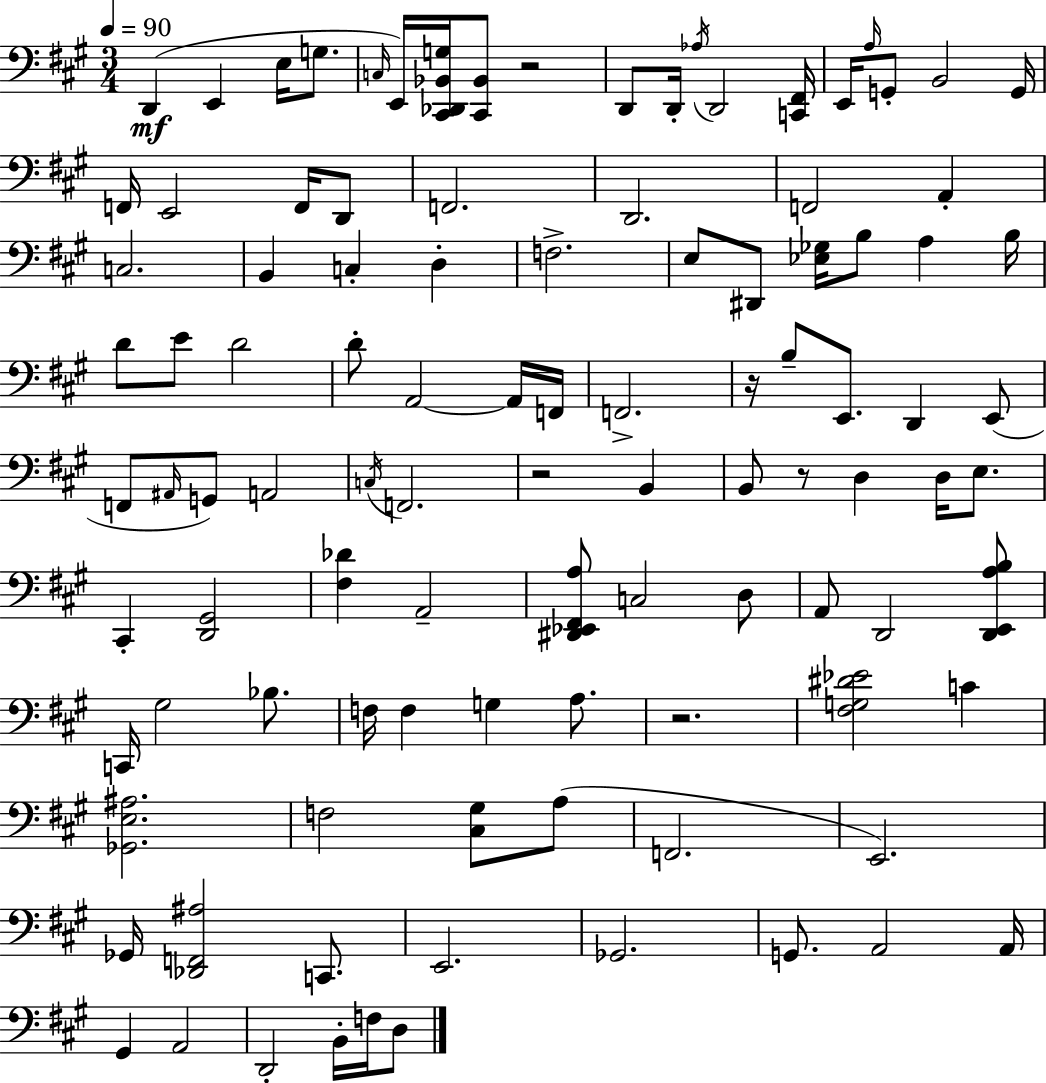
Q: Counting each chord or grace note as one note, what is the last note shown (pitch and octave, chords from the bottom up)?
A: D3